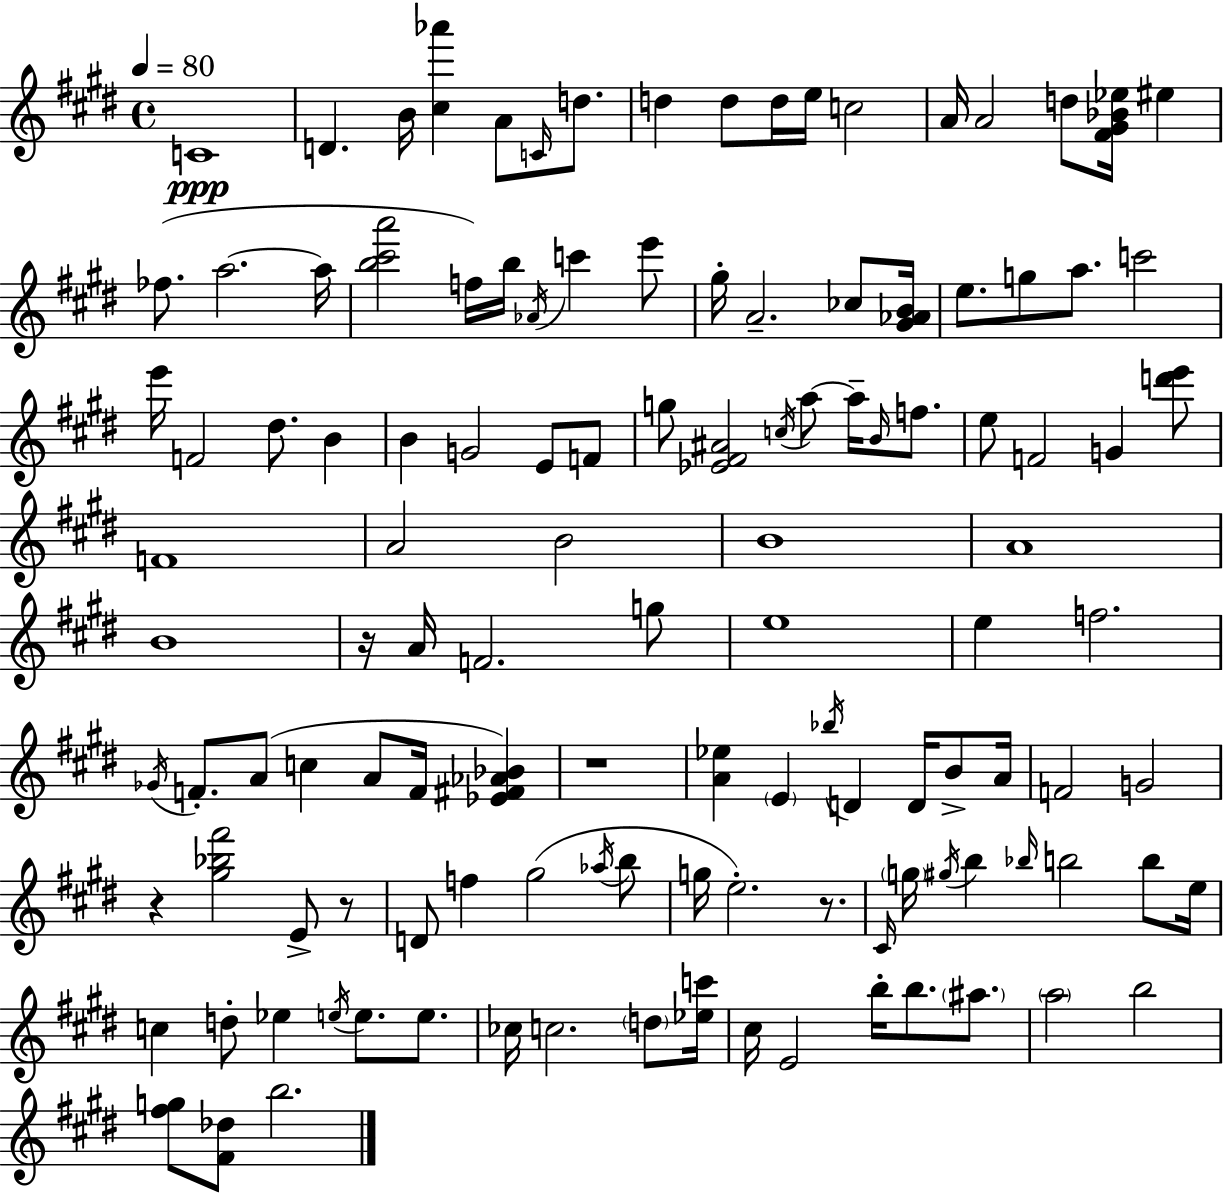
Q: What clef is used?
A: treble